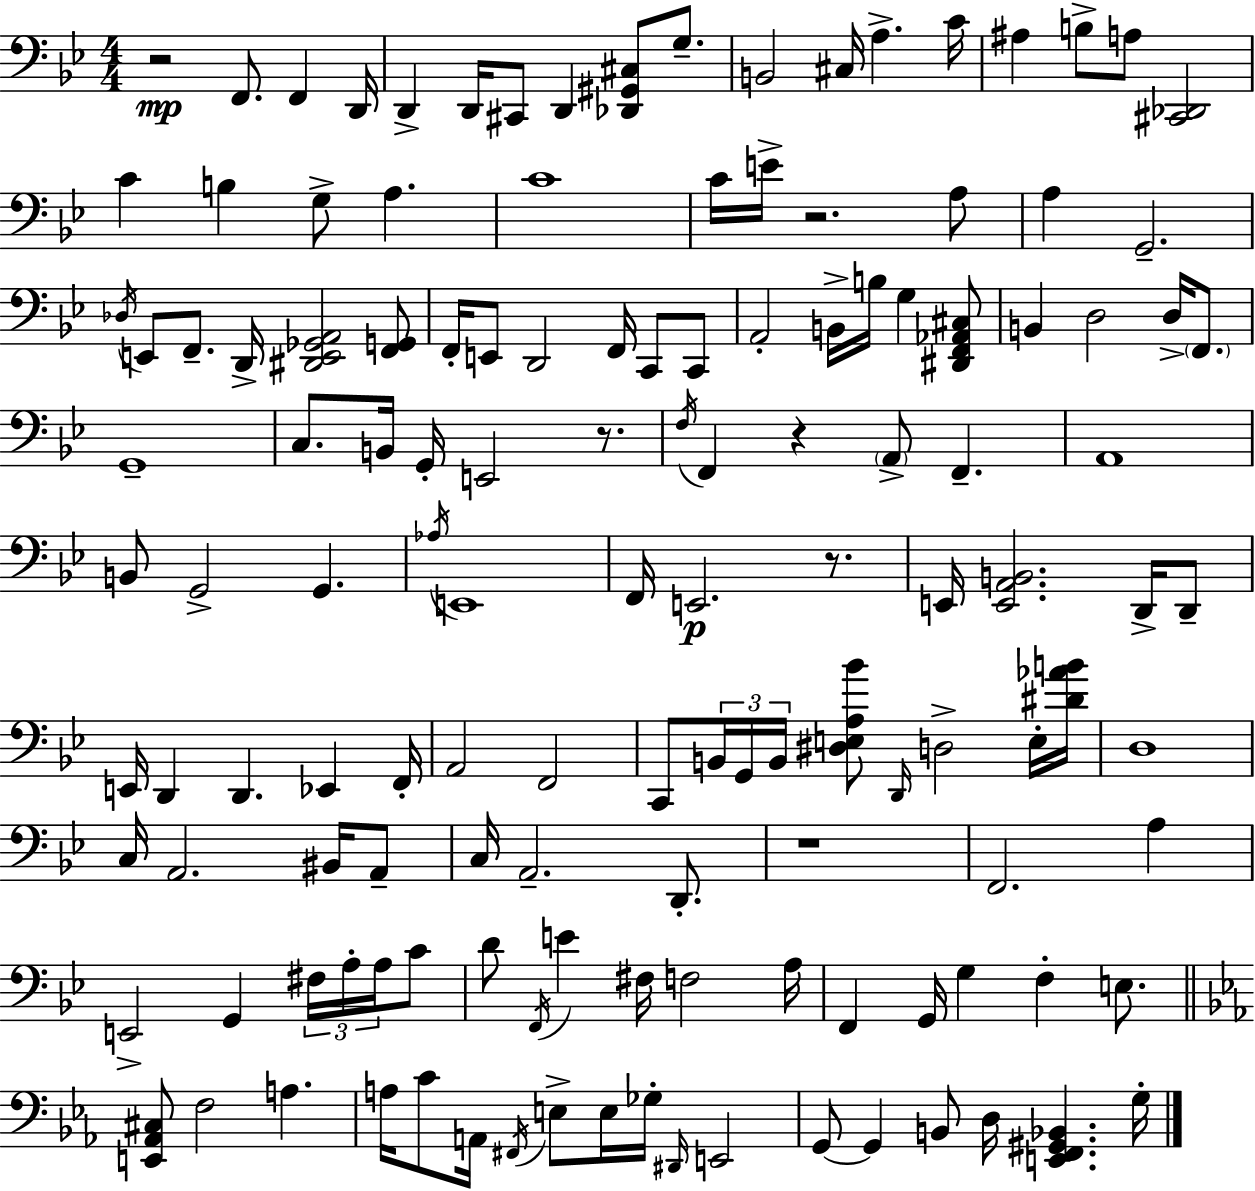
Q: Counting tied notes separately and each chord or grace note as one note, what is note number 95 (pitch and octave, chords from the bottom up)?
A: A3